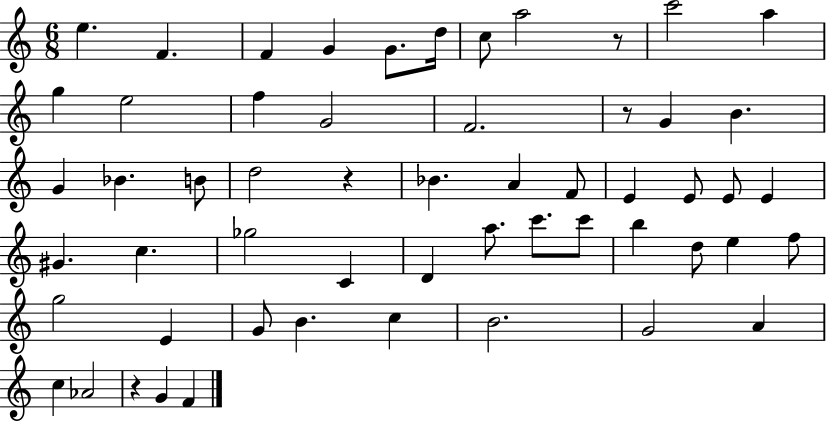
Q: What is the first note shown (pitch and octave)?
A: E5